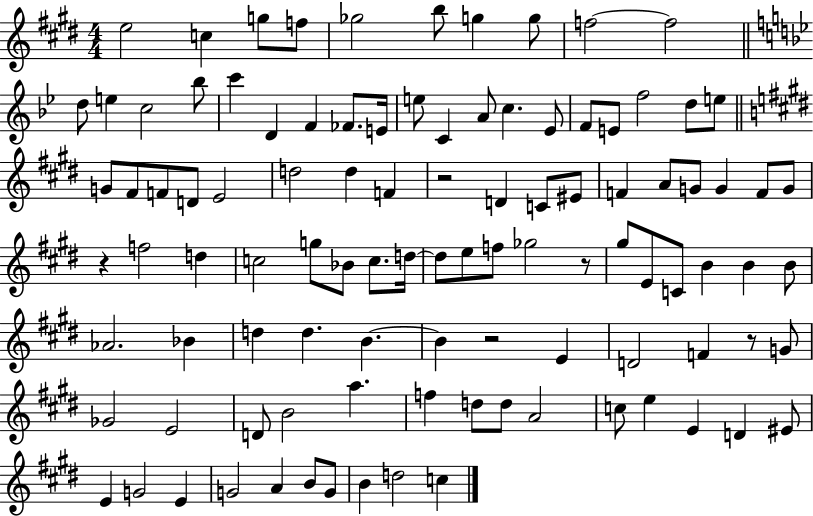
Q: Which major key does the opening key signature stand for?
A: E major